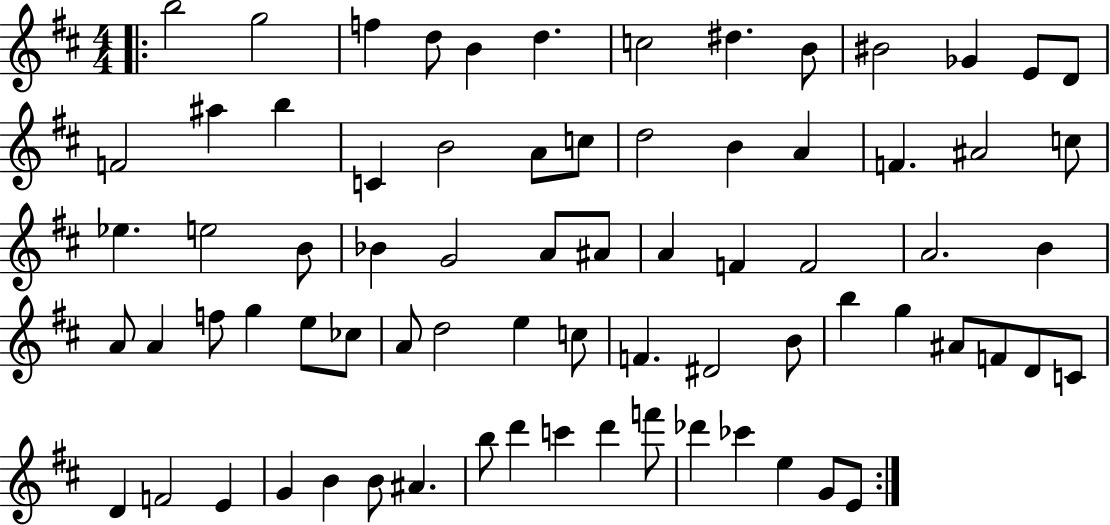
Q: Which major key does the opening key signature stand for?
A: D major